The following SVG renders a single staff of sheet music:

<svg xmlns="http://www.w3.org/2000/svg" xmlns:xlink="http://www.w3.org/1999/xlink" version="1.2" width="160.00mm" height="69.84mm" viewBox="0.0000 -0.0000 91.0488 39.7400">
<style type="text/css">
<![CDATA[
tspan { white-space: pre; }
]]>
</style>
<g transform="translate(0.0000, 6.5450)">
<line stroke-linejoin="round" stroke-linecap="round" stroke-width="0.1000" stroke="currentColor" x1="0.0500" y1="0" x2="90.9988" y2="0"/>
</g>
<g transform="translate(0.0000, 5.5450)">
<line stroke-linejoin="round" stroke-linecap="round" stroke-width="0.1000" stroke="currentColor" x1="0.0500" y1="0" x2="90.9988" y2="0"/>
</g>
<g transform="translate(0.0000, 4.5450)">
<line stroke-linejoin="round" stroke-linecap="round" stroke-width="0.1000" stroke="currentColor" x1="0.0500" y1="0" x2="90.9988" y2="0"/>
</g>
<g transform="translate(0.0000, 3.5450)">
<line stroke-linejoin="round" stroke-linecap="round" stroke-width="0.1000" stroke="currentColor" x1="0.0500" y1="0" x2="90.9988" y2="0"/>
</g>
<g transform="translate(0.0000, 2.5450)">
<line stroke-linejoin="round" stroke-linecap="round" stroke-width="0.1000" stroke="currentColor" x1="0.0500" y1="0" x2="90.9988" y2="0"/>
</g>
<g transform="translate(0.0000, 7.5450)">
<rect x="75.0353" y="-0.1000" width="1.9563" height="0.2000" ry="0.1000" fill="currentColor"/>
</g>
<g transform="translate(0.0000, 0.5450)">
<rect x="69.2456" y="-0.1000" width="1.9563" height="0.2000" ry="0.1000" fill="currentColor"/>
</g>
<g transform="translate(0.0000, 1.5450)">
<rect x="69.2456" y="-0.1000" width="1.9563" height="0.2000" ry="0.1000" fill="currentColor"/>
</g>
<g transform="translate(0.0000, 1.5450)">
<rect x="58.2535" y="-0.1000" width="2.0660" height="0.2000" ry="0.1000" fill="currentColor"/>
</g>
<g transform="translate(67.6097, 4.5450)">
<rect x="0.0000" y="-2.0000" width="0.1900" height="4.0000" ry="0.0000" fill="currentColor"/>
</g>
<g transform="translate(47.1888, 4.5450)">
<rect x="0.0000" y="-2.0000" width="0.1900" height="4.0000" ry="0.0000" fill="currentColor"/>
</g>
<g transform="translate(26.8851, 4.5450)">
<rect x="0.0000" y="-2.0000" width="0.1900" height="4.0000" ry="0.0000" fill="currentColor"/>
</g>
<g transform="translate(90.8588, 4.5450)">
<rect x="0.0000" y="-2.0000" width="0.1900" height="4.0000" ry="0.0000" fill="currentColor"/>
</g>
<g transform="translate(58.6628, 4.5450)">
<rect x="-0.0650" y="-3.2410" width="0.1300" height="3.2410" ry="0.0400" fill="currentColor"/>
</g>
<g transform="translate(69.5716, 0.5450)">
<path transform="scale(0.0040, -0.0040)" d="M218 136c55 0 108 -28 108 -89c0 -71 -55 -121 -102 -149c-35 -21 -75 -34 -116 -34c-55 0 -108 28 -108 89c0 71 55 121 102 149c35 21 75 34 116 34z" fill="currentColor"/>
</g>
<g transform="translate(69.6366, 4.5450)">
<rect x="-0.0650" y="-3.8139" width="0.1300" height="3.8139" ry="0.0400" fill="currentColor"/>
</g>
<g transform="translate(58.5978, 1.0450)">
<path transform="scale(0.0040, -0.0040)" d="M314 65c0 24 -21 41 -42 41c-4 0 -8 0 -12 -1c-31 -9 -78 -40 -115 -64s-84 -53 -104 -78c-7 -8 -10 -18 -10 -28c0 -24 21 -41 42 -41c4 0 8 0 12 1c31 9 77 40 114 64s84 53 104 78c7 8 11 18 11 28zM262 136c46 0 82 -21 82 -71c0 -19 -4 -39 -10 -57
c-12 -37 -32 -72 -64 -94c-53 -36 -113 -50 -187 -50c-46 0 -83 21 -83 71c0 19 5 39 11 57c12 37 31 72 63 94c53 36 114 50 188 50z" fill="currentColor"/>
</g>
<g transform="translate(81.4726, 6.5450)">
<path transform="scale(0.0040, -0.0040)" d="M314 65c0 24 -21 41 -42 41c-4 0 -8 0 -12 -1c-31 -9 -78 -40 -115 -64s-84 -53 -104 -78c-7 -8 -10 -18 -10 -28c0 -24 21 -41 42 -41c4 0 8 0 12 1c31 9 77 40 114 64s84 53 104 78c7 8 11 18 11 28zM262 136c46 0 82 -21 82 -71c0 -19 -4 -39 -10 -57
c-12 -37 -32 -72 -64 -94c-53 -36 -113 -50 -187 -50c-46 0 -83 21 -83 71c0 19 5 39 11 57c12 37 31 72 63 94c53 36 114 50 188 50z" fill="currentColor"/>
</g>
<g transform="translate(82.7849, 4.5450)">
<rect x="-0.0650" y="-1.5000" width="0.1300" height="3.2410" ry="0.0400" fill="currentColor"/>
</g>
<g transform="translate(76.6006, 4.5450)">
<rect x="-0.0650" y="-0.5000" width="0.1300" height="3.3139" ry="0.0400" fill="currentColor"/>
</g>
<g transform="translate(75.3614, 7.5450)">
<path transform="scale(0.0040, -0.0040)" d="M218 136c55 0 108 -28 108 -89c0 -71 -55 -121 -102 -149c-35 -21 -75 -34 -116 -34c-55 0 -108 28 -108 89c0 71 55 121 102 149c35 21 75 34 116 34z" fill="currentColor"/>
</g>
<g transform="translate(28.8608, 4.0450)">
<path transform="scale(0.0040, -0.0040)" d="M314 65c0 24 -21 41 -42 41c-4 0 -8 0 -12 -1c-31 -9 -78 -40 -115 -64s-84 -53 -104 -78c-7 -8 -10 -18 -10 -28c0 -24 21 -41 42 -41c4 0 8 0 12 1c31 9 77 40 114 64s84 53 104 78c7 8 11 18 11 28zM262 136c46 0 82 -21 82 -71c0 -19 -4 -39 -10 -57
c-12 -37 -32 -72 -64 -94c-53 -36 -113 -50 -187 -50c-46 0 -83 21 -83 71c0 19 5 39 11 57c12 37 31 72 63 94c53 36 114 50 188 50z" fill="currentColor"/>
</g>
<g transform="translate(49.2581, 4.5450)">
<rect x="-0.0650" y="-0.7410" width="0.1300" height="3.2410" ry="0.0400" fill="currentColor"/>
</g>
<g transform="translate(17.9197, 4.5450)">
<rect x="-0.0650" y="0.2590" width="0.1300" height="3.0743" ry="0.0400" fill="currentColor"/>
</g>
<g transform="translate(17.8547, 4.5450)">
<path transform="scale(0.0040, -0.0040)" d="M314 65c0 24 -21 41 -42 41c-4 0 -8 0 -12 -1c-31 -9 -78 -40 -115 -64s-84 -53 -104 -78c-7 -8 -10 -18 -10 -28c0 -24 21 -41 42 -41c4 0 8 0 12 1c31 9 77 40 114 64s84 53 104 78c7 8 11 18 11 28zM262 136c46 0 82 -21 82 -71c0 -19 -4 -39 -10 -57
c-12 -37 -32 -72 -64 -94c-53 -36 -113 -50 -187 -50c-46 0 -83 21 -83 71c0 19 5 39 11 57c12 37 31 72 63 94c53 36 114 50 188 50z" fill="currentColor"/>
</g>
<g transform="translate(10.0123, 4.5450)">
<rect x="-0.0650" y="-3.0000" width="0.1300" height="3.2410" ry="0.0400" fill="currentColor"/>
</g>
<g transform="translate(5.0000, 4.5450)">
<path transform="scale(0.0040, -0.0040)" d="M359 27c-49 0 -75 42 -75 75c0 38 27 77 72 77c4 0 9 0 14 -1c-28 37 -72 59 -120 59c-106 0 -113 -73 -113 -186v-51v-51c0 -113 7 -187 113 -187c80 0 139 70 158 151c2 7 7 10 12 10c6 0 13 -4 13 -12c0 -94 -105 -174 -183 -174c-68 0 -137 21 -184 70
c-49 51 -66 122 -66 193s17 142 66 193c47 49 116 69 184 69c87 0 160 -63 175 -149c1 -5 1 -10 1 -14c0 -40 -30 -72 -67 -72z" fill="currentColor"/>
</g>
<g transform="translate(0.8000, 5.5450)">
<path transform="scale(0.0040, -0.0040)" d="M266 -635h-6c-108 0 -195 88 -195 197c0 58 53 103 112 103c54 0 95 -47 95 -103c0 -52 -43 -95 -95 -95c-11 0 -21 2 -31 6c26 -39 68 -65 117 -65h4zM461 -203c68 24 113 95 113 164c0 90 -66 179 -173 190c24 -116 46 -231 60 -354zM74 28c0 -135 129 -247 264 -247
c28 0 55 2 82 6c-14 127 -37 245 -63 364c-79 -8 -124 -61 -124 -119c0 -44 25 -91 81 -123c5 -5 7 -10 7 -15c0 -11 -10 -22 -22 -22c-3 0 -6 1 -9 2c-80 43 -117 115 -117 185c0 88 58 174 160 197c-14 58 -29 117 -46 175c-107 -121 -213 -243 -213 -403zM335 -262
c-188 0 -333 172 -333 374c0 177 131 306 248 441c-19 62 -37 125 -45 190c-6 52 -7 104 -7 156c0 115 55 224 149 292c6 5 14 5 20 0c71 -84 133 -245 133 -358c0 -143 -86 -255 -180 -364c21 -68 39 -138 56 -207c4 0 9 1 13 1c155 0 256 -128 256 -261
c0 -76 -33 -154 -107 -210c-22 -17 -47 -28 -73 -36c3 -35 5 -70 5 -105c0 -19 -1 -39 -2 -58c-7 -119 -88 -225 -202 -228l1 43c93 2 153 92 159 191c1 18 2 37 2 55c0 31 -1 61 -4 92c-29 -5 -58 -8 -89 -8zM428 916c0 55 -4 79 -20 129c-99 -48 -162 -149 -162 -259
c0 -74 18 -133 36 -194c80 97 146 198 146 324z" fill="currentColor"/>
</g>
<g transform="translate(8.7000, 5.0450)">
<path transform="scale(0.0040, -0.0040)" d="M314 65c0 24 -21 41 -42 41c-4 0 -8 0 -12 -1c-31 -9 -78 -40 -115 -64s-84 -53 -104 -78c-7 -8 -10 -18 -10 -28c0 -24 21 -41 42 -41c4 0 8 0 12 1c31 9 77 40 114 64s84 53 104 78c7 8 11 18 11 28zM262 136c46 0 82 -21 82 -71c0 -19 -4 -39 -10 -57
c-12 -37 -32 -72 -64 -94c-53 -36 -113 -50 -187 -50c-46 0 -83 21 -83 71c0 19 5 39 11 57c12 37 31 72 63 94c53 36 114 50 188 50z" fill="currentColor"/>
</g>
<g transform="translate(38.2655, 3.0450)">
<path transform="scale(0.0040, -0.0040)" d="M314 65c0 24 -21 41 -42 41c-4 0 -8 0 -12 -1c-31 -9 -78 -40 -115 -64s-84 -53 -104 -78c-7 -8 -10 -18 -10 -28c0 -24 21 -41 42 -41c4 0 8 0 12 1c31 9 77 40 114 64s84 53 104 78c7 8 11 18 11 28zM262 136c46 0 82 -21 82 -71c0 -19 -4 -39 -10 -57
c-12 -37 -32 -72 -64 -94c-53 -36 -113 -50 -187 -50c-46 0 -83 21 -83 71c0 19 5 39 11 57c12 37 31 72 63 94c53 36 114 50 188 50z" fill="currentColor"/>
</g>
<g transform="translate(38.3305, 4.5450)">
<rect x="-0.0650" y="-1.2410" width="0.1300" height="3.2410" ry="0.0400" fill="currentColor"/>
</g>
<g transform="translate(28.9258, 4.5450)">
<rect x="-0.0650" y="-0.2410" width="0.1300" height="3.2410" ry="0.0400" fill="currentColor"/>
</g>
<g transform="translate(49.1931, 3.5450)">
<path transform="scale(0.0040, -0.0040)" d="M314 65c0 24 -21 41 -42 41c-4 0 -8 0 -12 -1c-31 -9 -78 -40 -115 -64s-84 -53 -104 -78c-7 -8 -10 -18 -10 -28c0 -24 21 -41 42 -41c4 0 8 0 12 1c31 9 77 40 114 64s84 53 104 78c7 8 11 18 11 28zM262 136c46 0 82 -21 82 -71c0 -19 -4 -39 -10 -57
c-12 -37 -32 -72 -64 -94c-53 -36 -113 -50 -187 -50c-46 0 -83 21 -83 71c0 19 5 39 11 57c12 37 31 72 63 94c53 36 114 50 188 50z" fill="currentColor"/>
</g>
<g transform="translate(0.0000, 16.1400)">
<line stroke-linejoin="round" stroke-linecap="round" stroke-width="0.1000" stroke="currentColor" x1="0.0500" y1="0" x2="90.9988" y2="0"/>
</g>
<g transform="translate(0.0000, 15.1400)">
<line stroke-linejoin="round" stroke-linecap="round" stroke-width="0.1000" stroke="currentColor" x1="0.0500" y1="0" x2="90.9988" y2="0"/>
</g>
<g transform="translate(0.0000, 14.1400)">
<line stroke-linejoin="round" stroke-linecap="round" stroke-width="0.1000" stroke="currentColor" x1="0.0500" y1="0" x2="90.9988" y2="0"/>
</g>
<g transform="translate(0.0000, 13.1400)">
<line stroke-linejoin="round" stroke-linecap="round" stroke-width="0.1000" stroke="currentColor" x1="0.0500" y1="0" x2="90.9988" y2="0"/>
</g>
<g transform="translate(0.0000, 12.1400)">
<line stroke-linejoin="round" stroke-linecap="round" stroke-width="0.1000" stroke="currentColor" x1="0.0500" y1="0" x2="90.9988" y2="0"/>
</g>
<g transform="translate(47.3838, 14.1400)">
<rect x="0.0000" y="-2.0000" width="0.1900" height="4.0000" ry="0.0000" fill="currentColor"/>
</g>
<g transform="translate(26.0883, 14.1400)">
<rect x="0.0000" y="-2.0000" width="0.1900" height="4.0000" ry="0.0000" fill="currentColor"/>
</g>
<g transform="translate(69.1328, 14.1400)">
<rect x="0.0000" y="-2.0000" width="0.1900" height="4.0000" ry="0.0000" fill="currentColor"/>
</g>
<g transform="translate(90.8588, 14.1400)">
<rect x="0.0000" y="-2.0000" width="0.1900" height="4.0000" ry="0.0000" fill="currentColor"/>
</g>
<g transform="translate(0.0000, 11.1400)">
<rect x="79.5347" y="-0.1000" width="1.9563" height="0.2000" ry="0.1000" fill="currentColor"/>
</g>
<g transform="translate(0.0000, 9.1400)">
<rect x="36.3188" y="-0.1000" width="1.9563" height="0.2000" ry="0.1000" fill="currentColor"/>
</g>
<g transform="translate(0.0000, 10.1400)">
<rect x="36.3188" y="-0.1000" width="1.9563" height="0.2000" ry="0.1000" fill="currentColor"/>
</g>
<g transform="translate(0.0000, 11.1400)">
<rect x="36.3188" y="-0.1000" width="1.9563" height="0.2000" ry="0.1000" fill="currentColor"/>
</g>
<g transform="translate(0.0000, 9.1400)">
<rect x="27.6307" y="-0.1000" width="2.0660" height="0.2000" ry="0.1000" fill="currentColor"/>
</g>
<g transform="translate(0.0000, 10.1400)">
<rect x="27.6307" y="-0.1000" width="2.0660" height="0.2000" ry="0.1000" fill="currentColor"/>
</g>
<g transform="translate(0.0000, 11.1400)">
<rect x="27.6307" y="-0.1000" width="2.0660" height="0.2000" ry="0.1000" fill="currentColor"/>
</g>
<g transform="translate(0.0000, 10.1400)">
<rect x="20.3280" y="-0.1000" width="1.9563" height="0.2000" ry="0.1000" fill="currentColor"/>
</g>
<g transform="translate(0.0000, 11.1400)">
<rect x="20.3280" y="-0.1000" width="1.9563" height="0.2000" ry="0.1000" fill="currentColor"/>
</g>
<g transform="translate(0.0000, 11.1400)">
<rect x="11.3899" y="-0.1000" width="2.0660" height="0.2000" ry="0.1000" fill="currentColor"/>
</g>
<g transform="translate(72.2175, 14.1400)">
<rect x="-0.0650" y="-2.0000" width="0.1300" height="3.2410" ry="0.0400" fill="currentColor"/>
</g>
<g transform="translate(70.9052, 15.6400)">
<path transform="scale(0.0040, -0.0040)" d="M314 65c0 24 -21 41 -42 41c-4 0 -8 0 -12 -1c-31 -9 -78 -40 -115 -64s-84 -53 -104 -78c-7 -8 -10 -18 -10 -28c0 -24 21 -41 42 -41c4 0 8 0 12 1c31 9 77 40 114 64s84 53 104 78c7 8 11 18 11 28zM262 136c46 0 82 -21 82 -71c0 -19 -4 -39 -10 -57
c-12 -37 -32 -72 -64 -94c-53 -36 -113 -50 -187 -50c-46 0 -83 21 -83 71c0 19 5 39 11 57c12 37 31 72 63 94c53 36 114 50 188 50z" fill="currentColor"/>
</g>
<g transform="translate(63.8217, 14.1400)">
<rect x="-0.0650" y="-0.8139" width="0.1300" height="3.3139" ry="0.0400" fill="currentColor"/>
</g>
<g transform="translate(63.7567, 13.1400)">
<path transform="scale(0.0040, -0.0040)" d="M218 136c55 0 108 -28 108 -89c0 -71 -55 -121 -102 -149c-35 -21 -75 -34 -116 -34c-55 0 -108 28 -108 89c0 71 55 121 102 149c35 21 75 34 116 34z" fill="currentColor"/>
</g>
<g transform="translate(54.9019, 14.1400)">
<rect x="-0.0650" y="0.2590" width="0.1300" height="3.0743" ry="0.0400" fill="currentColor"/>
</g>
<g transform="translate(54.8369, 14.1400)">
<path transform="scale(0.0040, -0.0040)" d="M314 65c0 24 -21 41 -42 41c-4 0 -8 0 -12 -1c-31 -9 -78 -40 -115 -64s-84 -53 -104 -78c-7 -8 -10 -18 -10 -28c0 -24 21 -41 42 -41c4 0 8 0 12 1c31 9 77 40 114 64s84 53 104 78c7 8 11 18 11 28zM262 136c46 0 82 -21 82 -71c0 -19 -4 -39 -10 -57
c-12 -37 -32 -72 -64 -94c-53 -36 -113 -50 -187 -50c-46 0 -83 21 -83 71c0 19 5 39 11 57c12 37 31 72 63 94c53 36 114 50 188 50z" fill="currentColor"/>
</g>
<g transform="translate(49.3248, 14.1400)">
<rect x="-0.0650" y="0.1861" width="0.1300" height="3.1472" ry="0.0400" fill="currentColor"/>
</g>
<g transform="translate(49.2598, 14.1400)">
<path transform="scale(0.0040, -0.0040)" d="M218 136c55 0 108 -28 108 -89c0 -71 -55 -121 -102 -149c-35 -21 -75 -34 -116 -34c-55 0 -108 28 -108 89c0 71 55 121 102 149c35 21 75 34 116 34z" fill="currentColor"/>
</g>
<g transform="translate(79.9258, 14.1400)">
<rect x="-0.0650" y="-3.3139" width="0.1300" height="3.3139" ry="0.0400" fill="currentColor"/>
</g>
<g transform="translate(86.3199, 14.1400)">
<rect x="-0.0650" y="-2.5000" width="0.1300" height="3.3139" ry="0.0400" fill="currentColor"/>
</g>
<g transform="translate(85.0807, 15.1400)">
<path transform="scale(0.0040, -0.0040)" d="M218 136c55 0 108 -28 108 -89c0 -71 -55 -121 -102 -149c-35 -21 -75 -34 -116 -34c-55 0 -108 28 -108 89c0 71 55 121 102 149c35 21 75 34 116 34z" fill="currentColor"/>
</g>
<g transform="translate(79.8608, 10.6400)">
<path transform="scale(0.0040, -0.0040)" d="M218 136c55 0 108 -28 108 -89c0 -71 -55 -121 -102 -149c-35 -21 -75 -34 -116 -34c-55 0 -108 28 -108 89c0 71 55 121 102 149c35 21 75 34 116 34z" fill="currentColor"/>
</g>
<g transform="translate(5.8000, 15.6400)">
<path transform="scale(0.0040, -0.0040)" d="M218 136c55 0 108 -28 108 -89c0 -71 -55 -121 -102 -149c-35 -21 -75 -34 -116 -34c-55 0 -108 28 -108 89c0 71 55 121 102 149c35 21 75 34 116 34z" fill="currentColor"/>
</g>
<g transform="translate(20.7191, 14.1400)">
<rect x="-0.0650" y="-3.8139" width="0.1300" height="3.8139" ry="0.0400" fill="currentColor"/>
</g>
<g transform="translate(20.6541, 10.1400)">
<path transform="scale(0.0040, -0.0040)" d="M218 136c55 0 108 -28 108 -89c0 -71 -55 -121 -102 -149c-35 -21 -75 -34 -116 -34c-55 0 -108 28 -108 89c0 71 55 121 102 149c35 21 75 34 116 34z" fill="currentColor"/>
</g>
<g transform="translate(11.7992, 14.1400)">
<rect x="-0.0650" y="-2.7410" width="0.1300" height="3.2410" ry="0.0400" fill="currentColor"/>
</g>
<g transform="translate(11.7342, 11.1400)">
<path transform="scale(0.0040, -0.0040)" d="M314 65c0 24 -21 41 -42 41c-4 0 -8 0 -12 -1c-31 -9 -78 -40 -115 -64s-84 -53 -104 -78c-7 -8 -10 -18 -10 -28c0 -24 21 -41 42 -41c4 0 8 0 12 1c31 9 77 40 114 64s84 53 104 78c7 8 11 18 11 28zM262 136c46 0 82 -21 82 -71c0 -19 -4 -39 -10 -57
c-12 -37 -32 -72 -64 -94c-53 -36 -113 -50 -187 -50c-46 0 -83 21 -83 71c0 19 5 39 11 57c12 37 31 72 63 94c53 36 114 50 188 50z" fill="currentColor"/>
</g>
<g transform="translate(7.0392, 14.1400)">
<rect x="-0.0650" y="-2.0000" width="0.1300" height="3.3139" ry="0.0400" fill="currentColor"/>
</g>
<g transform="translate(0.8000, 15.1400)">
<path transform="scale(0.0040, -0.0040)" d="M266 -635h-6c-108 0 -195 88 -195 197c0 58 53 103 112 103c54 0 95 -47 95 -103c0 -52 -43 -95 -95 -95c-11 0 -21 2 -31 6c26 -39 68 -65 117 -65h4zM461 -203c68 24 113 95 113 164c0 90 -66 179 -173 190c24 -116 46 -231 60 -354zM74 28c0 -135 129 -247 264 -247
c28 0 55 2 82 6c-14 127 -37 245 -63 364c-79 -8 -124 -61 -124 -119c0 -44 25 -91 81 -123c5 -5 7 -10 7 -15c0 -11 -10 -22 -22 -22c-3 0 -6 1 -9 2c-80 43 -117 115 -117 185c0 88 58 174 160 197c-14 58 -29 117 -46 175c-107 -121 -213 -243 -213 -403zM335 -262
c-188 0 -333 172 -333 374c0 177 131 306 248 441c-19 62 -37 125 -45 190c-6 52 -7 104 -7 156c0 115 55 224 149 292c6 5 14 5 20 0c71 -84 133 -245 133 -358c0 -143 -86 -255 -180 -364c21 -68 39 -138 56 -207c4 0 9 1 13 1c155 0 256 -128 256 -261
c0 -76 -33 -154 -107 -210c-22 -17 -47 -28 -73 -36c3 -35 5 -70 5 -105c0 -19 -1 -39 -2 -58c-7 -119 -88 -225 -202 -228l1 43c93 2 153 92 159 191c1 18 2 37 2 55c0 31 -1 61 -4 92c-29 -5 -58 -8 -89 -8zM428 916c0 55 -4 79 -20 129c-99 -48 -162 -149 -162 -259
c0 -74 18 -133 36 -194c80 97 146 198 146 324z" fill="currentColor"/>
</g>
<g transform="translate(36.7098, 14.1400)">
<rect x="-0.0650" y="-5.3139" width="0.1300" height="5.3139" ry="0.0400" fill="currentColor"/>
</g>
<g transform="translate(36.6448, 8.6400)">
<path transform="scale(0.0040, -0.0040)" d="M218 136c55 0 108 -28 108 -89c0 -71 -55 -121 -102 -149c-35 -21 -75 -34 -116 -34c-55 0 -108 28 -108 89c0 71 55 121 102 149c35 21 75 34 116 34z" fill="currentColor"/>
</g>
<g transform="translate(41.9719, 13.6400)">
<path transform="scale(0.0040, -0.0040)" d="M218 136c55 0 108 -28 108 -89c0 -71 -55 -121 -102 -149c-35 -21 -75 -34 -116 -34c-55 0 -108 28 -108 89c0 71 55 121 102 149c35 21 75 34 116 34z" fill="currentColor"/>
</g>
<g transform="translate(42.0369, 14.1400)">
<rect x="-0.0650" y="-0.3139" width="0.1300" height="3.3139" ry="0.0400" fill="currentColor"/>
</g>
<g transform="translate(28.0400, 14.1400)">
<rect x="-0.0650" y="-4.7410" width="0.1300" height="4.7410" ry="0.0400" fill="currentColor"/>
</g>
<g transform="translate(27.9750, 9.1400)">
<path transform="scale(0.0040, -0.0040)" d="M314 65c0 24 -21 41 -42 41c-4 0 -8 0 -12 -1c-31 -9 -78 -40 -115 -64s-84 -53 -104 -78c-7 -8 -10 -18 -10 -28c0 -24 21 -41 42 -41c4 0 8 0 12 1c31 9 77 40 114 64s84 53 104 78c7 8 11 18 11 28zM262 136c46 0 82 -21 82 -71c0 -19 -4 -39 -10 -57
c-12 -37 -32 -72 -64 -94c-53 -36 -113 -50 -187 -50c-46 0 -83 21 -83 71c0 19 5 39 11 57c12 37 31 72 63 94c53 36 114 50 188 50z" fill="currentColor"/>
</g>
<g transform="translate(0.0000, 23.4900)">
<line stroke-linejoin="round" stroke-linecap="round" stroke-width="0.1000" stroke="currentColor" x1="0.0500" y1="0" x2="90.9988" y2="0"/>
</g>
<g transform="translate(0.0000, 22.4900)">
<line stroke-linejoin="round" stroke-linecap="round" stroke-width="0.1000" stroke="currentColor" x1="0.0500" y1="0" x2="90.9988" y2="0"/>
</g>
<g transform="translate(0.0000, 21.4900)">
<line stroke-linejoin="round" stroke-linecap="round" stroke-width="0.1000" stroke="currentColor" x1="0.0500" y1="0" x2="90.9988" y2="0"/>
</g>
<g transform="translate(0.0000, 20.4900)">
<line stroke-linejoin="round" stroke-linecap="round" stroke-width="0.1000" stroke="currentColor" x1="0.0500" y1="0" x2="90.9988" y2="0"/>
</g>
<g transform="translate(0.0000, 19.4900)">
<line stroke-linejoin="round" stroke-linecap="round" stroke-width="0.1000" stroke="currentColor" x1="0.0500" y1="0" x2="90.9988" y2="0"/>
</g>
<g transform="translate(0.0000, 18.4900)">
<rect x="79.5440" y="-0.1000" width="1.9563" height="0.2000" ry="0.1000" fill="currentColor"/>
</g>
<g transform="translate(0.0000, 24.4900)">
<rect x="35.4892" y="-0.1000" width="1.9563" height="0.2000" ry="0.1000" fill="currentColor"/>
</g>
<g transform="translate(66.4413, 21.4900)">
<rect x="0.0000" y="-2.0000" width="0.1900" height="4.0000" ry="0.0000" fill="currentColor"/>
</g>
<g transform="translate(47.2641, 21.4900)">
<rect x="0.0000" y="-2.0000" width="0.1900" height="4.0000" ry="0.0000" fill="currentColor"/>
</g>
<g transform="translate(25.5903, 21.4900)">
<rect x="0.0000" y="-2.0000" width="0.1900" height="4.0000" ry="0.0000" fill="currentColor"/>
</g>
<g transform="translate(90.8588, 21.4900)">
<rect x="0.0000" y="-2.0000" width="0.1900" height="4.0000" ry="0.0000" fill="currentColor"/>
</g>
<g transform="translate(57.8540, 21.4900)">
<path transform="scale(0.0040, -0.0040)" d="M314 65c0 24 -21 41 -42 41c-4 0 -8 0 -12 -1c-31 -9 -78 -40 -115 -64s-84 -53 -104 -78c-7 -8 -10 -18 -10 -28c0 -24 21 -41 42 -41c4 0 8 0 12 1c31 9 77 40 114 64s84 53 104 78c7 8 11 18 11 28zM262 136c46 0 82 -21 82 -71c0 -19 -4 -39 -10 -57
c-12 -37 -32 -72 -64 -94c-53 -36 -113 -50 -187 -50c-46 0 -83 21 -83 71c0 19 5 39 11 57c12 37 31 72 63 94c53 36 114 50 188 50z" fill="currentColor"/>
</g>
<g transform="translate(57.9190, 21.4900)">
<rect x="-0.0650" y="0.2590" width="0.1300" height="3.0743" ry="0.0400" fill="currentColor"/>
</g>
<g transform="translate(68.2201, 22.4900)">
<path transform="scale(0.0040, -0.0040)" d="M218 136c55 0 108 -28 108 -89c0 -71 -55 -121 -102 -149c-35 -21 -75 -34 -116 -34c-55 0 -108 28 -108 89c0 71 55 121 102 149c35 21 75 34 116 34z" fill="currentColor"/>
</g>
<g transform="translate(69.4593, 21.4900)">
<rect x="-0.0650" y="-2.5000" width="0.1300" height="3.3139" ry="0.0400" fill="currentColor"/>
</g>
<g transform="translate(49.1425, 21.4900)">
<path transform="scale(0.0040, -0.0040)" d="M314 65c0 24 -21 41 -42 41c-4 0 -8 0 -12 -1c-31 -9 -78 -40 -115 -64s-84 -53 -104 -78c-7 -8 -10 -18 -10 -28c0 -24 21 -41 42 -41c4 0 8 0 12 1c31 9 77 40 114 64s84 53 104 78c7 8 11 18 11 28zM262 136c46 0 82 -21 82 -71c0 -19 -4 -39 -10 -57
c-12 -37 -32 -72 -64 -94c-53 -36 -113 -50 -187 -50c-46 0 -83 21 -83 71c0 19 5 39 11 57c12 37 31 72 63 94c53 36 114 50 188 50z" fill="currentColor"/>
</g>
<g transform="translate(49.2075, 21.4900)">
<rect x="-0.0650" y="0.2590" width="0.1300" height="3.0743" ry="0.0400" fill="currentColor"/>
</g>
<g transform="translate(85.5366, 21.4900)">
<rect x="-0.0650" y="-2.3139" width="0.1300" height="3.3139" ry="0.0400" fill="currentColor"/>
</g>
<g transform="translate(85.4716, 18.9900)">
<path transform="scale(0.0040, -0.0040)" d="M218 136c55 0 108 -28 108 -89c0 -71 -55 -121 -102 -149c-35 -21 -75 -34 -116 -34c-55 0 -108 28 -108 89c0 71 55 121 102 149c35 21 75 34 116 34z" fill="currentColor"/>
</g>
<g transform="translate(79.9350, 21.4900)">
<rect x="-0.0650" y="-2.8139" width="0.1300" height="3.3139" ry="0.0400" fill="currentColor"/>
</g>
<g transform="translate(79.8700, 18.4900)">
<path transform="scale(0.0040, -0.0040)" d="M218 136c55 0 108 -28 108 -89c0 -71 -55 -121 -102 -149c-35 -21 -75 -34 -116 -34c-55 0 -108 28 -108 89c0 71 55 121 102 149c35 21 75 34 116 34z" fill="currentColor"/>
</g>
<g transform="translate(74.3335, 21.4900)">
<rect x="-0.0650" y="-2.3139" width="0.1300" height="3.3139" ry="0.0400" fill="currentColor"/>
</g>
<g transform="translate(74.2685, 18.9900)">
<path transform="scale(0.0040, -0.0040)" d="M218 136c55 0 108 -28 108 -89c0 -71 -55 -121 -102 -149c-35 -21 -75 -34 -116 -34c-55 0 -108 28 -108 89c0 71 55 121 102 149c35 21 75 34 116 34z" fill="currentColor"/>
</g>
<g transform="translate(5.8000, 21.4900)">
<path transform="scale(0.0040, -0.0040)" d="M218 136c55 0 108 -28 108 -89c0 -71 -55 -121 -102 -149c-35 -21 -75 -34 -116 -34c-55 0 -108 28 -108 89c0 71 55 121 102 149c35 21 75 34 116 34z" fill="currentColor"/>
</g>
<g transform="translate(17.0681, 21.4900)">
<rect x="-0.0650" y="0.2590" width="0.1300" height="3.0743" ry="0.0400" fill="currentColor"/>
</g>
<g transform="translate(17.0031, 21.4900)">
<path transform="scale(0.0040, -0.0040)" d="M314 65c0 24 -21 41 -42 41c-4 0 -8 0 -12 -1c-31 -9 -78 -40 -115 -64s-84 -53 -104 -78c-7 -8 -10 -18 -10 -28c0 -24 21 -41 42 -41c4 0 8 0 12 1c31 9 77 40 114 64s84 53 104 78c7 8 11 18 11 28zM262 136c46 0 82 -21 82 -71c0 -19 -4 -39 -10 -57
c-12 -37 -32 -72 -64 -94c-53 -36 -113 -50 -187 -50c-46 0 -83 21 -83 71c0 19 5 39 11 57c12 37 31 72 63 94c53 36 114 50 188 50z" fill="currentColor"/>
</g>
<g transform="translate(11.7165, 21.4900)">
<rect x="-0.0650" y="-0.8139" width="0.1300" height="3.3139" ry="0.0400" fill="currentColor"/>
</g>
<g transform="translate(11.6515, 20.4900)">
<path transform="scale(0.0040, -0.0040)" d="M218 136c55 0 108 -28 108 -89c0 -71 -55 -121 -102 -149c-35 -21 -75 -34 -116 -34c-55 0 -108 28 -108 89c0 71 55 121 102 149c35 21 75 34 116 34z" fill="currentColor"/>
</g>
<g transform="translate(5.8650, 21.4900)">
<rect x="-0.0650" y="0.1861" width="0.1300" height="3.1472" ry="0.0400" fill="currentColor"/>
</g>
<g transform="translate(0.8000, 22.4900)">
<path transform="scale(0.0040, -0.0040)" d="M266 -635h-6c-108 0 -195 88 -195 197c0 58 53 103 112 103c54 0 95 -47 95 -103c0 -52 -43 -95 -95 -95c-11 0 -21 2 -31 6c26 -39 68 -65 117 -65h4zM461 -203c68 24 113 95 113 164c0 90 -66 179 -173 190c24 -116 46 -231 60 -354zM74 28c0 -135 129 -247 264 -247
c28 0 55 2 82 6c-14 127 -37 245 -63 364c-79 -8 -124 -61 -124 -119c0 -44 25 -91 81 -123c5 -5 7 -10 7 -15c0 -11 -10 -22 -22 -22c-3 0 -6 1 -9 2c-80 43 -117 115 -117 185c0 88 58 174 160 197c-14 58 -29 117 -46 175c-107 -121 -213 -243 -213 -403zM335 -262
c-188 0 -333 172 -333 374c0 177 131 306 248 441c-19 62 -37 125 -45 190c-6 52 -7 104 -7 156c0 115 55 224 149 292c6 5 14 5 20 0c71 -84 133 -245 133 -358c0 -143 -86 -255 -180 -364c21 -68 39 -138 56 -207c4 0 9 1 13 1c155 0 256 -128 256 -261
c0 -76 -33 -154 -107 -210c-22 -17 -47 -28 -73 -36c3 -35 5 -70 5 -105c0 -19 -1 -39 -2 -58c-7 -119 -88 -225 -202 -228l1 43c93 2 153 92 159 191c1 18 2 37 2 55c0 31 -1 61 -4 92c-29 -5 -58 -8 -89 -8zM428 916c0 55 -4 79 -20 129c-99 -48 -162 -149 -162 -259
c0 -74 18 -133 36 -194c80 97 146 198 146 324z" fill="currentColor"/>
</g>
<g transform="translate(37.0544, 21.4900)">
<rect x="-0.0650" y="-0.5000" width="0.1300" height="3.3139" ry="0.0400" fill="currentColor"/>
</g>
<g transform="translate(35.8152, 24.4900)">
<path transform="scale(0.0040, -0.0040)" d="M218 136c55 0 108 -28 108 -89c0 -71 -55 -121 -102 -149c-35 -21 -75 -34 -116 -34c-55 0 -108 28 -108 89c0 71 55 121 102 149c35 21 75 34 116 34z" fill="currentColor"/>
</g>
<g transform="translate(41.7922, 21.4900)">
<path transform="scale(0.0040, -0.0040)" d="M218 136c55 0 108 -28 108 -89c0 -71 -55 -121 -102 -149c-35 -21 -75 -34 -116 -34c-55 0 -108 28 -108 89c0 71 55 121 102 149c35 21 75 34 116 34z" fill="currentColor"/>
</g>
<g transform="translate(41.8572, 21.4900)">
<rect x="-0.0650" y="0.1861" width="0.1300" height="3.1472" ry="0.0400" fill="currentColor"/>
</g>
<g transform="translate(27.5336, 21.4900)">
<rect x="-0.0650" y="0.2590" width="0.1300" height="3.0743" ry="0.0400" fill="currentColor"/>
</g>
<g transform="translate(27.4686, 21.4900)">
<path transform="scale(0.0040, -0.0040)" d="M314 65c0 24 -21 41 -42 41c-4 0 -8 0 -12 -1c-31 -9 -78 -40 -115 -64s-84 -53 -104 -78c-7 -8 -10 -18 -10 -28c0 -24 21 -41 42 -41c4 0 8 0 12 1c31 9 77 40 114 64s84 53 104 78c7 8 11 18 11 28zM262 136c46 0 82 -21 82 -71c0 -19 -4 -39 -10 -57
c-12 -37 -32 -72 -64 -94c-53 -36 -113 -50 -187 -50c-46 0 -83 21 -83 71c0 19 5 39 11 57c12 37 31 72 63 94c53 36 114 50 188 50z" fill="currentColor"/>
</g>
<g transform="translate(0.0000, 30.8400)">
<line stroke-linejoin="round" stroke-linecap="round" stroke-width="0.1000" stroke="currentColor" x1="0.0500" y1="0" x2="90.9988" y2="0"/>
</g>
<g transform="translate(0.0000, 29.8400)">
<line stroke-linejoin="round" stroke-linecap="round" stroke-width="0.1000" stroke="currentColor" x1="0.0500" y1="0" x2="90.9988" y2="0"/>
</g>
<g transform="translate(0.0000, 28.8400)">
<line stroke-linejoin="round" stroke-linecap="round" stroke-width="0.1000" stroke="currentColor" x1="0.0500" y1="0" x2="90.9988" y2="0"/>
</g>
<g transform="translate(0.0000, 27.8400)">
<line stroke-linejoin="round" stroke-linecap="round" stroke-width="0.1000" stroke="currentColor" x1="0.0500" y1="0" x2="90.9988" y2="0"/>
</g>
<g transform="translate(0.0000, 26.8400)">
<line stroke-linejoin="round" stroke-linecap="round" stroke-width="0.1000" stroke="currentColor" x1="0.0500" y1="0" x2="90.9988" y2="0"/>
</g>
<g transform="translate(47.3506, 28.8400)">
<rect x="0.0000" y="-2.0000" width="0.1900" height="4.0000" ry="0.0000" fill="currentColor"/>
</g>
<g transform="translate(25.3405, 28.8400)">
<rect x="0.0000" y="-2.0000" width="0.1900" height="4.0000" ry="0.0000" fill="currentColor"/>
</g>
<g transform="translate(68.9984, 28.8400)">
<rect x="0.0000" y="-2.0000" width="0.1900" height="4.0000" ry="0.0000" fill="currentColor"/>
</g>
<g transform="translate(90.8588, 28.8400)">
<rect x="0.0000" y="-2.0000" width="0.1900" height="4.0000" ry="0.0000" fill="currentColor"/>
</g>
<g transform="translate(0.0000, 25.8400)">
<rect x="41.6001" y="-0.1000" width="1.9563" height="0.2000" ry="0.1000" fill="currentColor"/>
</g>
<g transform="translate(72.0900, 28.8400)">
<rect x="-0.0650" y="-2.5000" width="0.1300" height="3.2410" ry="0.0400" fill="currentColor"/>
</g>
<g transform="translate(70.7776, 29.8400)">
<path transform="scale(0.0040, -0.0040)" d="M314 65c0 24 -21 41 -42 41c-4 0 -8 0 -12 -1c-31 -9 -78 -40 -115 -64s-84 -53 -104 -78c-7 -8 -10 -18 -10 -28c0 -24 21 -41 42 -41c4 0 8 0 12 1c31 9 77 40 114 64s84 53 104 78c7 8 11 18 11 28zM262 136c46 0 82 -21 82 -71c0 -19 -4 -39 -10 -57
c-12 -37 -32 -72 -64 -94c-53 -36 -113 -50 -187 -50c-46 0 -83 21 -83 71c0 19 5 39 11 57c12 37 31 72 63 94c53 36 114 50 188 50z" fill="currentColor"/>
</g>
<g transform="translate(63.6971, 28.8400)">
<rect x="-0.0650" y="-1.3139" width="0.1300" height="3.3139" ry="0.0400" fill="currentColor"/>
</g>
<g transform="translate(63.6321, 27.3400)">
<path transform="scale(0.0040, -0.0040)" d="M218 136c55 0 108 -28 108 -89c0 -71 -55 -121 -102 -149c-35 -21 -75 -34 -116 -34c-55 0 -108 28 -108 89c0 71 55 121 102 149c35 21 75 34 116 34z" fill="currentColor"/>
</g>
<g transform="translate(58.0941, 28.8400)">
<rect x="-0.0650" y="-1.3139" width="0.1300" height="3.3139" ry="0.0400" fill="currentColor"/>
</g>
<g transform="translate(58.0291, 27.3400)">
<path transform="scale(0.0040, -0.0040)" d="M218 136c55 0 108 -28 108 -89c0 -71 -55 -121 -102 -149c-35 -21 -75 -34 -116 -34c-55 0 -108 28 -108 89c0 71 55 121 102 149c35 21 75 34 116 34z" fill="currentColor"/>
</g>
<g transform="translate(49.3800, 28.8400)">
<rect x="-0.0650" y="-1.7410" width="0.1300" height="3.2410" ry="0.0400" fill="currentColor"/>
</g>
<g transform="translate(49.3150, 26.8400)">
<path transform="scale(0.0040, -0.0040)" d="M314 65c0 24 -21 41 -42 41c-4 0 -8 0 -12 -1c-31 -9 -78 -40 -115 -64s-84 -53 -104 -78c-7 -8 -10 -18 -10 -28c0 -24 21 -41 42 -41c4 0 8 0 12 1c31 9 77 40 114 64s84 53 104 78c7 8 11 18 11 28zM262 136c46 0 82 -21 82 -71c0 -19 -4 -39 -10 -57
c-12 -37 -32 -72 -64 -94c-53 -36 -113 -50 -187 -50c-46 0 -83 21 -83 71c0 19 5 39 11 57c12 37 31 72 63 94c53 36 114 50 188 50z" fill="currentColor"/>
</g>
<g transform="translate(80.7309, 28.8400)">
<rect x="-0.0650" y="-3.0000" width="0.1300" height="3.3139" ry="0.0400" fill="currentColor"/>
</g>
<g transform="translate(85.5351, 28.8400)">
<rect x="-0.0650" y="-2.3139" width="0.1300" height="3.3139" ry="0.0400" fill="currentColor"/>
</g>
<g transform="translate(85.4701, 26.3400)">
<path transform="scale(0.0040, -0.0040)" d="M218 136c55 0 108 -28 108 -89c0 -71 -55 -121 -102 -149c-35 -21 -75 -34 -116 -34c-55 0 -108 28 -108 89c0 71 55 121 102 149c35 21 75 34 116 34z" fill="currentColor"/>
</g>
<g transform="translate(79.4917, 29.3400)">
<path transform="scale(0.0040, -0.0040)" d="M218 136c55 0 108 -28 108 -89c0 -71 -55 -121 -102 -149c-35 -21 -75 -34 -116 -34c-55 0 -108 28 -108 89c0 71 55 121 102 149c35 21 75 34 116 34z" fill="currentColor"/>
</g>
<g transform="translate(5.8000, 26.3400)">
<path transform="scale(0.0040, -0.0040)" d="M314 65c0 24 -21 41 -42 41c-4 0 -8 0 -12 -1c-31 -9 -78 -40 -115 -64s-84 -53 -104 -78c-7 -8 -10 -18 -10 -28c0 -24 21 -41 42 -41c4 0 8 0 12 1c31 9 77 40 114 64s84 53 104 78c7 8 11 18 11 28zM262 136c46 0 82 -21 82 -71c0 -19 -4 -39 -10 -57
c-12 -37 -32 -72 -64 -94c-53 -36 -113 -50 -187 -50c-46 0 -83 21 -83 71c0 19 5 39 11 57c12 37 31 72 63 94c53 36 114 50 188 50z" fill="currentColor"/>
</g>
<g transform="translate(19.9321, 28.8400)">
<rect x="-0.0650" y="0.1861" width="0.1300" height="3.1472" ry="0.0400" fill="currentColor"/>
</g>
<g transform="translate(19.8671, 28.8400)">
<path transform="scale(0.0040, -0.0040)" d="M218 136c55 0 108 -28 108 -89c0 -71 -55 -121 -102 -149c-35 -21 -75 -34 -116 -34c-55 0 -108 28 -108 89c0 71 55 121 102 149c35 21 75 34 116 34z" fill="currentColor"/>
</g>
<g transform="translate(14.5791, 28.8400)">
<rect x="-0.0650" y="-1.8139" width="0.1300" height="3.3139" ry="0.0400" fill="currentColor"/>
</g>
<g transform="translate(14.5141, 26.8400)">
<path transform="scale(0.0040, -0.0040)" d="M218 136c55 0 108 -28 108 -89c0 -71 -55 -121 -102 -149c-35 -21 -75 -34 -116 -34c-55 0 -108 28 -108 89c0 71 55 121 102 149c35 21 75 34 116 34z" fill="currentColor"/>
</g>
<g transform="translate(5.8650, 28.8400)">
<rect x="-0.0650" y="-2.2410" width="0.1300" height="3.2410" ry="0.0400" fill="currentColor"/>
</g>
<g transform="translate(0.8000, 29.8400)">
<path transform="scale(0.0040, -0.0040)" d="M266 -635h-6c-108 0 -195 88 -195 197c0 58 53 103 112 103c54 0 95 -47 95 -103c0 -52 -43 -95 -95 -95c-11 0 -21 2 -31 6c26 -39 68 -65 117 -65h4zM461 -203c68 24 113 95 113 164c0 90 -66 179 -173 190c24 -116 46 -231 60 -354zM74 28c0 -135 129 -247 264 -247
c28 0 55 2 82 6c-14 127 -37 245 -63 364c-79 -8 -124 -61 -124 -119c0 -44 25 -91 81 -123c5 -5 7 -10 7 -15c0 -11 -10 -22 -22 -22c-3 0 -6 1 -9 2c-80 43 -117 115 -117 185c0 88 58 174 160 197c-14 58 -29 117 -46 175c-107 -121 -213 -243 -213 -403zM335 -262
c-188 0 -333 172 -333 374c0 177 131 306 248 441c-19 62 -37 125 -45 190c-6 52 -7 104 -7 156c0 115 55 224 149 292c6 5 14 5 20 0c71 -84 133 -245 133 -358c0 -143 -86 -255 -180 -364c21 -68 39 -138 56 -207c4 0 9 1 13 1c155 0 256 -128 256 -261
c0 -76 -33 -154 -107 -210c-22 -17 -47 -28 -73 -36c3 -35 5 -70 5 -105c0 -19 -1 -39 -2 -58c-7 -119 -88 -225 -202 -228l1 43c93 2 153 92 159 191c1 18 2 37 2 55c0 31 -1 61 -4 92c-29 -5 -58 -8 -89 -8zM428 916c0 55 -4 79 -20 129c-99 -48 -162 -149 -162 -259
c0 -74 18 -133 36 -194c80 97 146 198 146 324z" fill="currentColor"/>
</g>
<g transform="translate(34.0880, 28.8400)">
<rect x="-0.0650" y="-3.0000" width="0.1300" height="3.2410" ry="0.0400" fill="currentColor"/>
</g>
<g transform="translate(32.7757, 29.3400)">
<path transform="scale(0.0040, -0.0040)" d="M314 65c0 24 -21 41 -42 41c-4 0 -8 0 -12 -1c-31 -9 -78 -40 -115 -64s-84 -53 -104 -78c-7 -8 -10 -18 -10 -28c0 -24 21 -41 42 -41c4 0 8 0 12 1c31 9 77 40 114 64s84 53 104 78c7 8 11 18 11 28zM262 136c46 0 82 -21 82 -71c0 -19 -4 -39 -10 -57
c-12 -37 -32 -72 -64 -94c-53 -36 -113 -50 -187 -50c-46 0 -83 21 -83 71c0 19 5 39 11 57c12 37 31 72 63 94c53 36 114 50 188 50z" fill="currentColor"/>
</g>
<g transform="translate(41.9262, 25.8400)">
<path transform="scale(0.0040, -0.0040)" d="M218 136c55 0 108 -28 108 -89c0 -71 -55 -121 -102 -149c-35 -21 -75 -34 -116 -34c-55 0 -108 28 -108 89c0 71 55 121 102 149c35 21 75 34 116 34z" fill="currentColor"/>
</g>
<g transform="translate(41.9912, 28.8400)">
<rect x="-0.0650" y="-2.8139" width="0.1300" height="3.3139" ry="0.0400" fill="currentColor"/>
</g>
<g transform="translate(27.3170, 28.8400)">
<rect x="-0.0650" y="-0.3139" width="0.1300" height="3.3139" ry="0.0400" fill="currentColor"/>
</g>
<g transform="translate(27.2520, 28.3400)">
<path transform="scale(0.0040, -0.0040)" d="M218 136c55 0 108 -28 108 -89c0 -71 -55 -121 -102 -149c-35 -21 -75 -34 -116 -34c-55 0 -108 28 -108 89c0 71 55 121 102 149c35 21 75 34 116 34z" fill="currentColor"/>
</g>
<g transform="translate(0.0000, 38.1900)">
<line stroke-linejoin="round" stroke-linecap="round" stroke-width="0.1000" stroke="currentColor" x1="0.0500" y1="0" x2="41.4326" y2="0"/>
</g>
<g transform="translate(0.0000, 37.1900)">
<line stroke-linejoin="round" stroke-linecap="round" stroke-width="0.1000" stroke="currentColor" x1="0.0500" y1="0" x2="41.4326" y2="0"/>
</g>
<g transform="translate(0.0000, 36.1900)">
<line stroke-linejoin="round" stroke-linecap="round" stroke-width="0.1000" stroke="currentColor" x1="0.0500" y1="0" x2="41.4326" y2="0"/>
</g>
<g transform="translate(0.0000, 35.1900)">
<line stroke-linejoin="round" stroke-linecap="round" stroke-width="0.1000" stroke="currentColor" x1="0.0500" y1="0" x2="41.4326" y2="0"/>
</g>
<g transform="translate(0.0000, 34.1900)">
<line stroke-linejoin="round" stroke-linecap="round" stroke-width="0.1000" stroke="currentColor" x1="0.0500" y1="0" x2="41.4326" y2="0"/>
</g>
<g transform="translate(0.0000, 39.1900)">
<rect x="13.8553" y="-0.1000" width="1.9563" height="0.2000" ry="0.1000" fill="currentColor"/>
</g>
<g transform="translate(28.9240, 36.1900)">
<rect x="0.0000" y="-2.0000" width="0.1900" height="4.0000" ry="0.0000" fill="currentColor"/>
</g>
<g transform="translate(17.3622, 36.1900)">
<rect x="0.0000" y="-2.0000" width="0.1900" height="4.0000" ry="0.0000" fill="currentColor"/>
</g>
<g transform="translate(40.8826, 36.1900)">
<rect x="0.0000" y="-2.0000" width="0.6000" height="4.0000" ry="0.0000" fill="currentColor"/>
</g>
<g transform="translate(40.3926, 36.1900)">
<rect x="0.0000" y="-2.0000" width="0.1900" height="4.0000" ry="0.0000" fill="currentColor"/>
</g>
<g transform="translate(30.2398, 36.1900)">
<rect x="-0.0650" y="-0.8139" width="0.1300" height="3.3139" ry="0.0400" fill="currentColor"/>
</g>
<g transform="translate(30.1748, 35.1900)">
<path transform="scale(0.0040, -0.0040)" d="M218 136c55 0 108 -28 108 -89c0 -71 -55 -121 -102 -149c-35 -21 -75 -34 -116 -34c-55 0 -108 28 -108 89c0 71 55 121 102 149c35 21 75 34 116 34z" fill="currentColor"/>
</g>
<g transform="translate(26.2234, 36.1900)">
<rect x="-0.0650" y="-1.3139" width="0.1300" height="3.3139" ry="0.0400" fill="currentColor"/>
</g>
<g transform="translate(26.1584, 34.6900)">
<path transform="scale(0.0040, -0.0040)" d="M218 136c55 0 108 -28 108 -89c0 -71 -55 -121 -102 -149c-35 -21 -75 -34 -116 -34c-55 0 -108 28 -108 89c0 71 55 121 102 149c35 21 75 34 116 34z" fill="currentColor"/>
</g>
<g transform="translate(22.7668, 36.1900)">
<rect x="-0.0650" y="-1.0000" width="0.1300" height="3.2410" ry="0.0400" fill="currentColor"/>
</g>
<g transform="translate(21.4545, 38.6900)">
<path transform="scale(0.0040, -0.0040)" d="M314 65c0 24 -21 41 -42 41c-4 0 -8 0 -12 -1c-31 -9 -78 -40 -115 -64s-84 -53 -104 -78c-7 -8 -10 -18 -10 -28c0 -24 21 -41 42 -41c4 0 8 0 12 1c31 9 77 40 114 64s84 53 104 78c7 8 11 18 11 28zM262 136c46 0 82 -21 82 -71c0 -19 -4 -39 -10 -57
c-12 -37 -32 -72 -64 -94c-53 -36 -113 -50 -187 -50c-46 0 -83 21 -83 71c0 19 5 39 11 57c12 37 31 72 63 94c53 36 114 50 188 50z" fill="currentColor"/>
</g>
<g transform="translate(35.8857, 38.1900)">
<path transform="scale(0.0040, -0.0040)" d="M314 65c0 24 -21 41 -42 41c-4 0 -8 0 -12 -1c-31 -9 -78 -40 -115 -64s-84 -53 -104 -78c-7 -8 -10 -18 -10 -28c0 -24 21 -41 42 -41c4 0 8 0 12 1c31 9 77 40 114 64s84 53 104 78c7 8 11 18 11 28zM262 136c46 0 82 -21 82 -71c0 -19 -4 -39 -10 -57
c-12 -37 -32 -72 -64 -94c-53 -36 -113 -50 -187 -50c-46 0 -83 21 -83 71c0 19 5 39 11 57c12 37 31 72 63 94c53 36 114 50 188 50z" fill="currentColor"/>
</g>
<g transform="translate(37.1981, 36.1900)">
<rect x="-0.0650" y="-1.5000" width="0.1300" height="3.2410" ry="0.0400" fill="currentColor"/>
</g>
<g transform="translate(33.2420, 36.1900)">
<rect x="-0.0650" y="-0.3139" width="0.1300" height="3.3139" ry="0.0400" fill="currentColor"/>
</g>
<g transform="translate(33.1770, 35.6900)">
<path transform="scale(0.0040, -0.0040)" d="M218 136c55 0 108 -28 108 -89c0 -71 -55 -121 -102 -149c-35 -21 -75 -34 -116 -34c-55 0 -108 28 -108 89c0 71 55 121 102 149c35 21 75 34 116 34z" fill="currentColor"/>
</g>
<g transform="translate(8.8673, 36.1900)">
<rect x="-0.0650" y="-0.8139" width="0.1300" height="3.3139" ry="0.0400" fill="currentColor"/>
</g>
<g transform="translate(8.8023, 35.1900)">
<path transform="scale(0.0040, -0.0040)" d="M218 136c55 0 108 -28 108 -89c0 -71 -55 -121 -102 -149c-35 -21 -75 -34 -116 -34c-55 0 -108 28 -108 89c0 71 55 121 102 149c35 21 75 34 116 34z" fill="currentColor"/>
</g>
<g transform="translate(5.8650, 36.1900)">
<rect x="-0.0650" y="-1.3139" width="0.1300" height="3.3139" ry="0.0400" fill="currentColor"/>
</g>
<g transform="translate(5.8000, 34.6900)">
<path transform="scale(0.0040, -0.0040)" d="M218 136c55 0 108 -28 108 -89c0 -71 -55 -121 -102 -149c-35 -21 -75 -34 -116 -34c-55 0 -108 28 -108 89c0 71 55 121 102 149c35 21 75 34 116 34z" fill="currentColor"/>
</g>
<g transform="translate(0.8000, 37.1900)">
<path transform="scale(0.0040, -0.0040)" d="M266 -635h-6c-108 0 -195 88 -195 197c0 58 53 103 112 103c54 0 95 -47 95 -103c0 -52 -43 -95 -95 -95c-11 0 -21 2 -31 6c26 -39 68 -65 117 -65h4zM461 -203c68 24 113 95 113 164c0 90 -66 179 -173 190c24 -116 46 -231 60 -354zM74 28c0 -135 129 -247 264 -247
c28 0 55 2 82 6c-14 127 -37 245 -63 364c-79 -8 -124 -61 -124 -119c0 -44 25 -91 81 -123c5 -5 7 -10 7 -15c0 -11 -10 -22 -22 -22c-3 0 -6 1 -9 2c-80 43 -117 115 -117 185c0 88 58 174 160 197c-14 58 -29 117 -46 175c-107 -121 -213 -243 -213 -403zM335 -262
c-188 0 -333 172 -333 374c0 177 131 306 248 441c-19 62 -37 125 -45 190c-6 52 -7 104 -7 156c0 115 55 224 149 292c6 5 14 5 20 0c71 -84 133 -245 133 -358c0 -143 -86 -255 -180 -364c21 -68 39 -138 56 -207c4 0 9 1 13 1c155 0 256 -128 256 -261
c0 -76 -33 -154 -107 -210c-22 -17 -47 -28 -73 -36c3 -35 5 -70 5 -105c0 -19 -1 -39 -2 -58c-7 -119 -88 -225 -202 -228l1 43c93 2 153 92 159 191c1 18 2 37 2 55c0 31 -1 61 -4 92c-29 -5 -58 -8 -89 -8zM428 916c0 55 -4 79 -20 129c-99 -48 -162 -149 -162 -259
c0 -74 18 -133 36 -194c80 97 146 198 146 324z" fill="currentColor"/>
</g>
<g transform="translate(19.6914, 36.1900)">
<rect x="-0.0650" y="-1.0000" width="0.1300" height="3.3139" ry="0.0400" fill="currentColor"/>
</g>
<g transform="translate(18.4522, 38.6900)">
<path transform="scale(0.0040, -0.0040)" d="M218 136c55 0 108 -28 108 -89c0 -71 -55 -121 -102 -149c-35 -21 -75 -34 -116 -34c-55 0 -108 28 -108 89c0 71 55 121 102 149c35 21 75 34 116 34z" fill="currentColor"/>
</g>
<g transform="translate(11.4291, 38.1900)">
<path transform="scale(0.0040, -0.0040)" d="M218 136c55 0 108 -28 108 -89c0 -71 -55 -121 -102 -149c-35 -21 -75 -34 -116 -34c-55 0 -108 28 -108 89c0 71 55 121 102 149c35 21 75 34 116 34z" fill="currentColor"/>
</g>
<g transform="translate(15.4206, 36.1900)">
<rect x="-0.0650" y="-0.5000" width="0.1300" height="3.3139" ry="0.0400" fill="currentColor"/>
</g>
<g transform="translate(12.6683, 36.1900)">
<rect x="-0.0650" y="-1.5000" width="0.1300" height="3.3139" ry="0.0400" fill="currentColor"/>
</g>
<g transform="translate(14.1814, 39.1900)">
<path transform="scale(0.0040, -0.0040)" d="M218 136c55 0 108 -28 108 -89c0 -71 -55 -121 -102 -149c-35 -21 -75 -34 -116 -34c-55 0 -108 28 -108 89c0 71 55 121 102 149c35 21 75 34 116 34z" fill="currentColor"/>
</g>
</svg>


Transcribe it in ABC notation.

X:1
T:
M:C
L:1/8
K:C
A4 B4 | c4 e4 | d4 b4 | c'2 C2 E4 |
F2 a4 c'2 | e'4 f'2 c2 | B2 B4 d2 | F4 b2 G2 |
B2 d2 B4 | B4 C2 B2 | B4 B4 | G2 g2 a2 g2 |
g4 f2 B2 | c2 A4 a2 | f4 e2 e2 | G4 A2 g2 |
e2 d2 E2 C2 | D2 D4 e2 | d2 c2 E4 |]